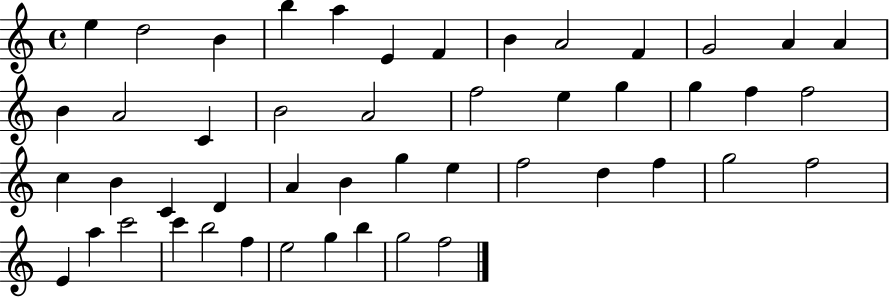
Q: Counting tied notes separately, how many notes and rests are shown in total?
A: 48